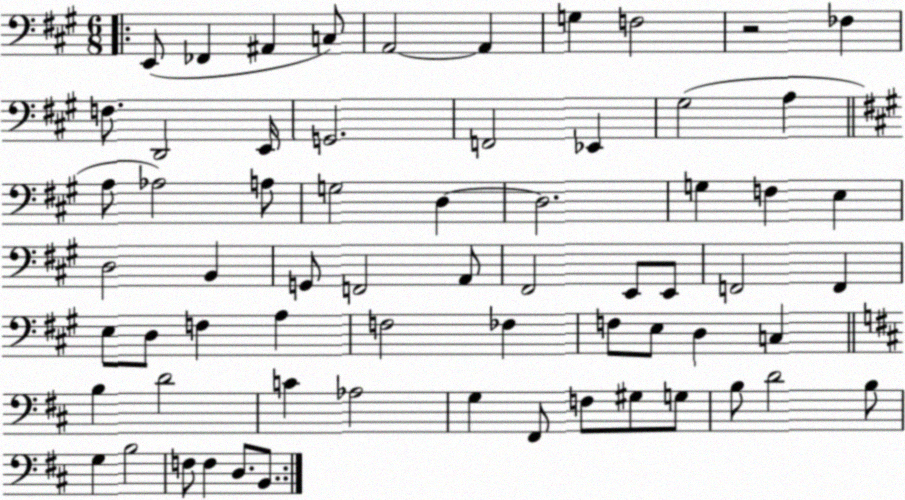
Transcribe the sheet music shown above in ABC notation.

X:1
T:
M:6/8
L:1/8
K:A clef=bass
|: (E,, _F,,2 ^A,,2 =C,) | A,,4- A,,2 | =G,2 =F,4 | z4 _F,2 |
=F,3/2 D,,4 E,,/2 | =G,,6 | =F,,4 _E,,2 | (G,4 A,2 ||
K:A clef=bass
A, _A,4) =A, | =G,4 D,2- | D,6 | =G,2 =F,2 E,2 |
D,4 B,,2 | =G,, =F,,4 A,, | F,,4 E,, E,, | =F,,4 =F,,2 |
E, D, =F,2 A,2 | =F,4 _F,2 | =F, E, D,2 =C,2 ||
K:D clef=bass
B,2 D4 | =C2 _A,4 | G,2 F,, =F, ^G, =G, | B, D4 B, |
G,2 B,4 | =F, =F,2 D,3/2 B,,3/2 :|